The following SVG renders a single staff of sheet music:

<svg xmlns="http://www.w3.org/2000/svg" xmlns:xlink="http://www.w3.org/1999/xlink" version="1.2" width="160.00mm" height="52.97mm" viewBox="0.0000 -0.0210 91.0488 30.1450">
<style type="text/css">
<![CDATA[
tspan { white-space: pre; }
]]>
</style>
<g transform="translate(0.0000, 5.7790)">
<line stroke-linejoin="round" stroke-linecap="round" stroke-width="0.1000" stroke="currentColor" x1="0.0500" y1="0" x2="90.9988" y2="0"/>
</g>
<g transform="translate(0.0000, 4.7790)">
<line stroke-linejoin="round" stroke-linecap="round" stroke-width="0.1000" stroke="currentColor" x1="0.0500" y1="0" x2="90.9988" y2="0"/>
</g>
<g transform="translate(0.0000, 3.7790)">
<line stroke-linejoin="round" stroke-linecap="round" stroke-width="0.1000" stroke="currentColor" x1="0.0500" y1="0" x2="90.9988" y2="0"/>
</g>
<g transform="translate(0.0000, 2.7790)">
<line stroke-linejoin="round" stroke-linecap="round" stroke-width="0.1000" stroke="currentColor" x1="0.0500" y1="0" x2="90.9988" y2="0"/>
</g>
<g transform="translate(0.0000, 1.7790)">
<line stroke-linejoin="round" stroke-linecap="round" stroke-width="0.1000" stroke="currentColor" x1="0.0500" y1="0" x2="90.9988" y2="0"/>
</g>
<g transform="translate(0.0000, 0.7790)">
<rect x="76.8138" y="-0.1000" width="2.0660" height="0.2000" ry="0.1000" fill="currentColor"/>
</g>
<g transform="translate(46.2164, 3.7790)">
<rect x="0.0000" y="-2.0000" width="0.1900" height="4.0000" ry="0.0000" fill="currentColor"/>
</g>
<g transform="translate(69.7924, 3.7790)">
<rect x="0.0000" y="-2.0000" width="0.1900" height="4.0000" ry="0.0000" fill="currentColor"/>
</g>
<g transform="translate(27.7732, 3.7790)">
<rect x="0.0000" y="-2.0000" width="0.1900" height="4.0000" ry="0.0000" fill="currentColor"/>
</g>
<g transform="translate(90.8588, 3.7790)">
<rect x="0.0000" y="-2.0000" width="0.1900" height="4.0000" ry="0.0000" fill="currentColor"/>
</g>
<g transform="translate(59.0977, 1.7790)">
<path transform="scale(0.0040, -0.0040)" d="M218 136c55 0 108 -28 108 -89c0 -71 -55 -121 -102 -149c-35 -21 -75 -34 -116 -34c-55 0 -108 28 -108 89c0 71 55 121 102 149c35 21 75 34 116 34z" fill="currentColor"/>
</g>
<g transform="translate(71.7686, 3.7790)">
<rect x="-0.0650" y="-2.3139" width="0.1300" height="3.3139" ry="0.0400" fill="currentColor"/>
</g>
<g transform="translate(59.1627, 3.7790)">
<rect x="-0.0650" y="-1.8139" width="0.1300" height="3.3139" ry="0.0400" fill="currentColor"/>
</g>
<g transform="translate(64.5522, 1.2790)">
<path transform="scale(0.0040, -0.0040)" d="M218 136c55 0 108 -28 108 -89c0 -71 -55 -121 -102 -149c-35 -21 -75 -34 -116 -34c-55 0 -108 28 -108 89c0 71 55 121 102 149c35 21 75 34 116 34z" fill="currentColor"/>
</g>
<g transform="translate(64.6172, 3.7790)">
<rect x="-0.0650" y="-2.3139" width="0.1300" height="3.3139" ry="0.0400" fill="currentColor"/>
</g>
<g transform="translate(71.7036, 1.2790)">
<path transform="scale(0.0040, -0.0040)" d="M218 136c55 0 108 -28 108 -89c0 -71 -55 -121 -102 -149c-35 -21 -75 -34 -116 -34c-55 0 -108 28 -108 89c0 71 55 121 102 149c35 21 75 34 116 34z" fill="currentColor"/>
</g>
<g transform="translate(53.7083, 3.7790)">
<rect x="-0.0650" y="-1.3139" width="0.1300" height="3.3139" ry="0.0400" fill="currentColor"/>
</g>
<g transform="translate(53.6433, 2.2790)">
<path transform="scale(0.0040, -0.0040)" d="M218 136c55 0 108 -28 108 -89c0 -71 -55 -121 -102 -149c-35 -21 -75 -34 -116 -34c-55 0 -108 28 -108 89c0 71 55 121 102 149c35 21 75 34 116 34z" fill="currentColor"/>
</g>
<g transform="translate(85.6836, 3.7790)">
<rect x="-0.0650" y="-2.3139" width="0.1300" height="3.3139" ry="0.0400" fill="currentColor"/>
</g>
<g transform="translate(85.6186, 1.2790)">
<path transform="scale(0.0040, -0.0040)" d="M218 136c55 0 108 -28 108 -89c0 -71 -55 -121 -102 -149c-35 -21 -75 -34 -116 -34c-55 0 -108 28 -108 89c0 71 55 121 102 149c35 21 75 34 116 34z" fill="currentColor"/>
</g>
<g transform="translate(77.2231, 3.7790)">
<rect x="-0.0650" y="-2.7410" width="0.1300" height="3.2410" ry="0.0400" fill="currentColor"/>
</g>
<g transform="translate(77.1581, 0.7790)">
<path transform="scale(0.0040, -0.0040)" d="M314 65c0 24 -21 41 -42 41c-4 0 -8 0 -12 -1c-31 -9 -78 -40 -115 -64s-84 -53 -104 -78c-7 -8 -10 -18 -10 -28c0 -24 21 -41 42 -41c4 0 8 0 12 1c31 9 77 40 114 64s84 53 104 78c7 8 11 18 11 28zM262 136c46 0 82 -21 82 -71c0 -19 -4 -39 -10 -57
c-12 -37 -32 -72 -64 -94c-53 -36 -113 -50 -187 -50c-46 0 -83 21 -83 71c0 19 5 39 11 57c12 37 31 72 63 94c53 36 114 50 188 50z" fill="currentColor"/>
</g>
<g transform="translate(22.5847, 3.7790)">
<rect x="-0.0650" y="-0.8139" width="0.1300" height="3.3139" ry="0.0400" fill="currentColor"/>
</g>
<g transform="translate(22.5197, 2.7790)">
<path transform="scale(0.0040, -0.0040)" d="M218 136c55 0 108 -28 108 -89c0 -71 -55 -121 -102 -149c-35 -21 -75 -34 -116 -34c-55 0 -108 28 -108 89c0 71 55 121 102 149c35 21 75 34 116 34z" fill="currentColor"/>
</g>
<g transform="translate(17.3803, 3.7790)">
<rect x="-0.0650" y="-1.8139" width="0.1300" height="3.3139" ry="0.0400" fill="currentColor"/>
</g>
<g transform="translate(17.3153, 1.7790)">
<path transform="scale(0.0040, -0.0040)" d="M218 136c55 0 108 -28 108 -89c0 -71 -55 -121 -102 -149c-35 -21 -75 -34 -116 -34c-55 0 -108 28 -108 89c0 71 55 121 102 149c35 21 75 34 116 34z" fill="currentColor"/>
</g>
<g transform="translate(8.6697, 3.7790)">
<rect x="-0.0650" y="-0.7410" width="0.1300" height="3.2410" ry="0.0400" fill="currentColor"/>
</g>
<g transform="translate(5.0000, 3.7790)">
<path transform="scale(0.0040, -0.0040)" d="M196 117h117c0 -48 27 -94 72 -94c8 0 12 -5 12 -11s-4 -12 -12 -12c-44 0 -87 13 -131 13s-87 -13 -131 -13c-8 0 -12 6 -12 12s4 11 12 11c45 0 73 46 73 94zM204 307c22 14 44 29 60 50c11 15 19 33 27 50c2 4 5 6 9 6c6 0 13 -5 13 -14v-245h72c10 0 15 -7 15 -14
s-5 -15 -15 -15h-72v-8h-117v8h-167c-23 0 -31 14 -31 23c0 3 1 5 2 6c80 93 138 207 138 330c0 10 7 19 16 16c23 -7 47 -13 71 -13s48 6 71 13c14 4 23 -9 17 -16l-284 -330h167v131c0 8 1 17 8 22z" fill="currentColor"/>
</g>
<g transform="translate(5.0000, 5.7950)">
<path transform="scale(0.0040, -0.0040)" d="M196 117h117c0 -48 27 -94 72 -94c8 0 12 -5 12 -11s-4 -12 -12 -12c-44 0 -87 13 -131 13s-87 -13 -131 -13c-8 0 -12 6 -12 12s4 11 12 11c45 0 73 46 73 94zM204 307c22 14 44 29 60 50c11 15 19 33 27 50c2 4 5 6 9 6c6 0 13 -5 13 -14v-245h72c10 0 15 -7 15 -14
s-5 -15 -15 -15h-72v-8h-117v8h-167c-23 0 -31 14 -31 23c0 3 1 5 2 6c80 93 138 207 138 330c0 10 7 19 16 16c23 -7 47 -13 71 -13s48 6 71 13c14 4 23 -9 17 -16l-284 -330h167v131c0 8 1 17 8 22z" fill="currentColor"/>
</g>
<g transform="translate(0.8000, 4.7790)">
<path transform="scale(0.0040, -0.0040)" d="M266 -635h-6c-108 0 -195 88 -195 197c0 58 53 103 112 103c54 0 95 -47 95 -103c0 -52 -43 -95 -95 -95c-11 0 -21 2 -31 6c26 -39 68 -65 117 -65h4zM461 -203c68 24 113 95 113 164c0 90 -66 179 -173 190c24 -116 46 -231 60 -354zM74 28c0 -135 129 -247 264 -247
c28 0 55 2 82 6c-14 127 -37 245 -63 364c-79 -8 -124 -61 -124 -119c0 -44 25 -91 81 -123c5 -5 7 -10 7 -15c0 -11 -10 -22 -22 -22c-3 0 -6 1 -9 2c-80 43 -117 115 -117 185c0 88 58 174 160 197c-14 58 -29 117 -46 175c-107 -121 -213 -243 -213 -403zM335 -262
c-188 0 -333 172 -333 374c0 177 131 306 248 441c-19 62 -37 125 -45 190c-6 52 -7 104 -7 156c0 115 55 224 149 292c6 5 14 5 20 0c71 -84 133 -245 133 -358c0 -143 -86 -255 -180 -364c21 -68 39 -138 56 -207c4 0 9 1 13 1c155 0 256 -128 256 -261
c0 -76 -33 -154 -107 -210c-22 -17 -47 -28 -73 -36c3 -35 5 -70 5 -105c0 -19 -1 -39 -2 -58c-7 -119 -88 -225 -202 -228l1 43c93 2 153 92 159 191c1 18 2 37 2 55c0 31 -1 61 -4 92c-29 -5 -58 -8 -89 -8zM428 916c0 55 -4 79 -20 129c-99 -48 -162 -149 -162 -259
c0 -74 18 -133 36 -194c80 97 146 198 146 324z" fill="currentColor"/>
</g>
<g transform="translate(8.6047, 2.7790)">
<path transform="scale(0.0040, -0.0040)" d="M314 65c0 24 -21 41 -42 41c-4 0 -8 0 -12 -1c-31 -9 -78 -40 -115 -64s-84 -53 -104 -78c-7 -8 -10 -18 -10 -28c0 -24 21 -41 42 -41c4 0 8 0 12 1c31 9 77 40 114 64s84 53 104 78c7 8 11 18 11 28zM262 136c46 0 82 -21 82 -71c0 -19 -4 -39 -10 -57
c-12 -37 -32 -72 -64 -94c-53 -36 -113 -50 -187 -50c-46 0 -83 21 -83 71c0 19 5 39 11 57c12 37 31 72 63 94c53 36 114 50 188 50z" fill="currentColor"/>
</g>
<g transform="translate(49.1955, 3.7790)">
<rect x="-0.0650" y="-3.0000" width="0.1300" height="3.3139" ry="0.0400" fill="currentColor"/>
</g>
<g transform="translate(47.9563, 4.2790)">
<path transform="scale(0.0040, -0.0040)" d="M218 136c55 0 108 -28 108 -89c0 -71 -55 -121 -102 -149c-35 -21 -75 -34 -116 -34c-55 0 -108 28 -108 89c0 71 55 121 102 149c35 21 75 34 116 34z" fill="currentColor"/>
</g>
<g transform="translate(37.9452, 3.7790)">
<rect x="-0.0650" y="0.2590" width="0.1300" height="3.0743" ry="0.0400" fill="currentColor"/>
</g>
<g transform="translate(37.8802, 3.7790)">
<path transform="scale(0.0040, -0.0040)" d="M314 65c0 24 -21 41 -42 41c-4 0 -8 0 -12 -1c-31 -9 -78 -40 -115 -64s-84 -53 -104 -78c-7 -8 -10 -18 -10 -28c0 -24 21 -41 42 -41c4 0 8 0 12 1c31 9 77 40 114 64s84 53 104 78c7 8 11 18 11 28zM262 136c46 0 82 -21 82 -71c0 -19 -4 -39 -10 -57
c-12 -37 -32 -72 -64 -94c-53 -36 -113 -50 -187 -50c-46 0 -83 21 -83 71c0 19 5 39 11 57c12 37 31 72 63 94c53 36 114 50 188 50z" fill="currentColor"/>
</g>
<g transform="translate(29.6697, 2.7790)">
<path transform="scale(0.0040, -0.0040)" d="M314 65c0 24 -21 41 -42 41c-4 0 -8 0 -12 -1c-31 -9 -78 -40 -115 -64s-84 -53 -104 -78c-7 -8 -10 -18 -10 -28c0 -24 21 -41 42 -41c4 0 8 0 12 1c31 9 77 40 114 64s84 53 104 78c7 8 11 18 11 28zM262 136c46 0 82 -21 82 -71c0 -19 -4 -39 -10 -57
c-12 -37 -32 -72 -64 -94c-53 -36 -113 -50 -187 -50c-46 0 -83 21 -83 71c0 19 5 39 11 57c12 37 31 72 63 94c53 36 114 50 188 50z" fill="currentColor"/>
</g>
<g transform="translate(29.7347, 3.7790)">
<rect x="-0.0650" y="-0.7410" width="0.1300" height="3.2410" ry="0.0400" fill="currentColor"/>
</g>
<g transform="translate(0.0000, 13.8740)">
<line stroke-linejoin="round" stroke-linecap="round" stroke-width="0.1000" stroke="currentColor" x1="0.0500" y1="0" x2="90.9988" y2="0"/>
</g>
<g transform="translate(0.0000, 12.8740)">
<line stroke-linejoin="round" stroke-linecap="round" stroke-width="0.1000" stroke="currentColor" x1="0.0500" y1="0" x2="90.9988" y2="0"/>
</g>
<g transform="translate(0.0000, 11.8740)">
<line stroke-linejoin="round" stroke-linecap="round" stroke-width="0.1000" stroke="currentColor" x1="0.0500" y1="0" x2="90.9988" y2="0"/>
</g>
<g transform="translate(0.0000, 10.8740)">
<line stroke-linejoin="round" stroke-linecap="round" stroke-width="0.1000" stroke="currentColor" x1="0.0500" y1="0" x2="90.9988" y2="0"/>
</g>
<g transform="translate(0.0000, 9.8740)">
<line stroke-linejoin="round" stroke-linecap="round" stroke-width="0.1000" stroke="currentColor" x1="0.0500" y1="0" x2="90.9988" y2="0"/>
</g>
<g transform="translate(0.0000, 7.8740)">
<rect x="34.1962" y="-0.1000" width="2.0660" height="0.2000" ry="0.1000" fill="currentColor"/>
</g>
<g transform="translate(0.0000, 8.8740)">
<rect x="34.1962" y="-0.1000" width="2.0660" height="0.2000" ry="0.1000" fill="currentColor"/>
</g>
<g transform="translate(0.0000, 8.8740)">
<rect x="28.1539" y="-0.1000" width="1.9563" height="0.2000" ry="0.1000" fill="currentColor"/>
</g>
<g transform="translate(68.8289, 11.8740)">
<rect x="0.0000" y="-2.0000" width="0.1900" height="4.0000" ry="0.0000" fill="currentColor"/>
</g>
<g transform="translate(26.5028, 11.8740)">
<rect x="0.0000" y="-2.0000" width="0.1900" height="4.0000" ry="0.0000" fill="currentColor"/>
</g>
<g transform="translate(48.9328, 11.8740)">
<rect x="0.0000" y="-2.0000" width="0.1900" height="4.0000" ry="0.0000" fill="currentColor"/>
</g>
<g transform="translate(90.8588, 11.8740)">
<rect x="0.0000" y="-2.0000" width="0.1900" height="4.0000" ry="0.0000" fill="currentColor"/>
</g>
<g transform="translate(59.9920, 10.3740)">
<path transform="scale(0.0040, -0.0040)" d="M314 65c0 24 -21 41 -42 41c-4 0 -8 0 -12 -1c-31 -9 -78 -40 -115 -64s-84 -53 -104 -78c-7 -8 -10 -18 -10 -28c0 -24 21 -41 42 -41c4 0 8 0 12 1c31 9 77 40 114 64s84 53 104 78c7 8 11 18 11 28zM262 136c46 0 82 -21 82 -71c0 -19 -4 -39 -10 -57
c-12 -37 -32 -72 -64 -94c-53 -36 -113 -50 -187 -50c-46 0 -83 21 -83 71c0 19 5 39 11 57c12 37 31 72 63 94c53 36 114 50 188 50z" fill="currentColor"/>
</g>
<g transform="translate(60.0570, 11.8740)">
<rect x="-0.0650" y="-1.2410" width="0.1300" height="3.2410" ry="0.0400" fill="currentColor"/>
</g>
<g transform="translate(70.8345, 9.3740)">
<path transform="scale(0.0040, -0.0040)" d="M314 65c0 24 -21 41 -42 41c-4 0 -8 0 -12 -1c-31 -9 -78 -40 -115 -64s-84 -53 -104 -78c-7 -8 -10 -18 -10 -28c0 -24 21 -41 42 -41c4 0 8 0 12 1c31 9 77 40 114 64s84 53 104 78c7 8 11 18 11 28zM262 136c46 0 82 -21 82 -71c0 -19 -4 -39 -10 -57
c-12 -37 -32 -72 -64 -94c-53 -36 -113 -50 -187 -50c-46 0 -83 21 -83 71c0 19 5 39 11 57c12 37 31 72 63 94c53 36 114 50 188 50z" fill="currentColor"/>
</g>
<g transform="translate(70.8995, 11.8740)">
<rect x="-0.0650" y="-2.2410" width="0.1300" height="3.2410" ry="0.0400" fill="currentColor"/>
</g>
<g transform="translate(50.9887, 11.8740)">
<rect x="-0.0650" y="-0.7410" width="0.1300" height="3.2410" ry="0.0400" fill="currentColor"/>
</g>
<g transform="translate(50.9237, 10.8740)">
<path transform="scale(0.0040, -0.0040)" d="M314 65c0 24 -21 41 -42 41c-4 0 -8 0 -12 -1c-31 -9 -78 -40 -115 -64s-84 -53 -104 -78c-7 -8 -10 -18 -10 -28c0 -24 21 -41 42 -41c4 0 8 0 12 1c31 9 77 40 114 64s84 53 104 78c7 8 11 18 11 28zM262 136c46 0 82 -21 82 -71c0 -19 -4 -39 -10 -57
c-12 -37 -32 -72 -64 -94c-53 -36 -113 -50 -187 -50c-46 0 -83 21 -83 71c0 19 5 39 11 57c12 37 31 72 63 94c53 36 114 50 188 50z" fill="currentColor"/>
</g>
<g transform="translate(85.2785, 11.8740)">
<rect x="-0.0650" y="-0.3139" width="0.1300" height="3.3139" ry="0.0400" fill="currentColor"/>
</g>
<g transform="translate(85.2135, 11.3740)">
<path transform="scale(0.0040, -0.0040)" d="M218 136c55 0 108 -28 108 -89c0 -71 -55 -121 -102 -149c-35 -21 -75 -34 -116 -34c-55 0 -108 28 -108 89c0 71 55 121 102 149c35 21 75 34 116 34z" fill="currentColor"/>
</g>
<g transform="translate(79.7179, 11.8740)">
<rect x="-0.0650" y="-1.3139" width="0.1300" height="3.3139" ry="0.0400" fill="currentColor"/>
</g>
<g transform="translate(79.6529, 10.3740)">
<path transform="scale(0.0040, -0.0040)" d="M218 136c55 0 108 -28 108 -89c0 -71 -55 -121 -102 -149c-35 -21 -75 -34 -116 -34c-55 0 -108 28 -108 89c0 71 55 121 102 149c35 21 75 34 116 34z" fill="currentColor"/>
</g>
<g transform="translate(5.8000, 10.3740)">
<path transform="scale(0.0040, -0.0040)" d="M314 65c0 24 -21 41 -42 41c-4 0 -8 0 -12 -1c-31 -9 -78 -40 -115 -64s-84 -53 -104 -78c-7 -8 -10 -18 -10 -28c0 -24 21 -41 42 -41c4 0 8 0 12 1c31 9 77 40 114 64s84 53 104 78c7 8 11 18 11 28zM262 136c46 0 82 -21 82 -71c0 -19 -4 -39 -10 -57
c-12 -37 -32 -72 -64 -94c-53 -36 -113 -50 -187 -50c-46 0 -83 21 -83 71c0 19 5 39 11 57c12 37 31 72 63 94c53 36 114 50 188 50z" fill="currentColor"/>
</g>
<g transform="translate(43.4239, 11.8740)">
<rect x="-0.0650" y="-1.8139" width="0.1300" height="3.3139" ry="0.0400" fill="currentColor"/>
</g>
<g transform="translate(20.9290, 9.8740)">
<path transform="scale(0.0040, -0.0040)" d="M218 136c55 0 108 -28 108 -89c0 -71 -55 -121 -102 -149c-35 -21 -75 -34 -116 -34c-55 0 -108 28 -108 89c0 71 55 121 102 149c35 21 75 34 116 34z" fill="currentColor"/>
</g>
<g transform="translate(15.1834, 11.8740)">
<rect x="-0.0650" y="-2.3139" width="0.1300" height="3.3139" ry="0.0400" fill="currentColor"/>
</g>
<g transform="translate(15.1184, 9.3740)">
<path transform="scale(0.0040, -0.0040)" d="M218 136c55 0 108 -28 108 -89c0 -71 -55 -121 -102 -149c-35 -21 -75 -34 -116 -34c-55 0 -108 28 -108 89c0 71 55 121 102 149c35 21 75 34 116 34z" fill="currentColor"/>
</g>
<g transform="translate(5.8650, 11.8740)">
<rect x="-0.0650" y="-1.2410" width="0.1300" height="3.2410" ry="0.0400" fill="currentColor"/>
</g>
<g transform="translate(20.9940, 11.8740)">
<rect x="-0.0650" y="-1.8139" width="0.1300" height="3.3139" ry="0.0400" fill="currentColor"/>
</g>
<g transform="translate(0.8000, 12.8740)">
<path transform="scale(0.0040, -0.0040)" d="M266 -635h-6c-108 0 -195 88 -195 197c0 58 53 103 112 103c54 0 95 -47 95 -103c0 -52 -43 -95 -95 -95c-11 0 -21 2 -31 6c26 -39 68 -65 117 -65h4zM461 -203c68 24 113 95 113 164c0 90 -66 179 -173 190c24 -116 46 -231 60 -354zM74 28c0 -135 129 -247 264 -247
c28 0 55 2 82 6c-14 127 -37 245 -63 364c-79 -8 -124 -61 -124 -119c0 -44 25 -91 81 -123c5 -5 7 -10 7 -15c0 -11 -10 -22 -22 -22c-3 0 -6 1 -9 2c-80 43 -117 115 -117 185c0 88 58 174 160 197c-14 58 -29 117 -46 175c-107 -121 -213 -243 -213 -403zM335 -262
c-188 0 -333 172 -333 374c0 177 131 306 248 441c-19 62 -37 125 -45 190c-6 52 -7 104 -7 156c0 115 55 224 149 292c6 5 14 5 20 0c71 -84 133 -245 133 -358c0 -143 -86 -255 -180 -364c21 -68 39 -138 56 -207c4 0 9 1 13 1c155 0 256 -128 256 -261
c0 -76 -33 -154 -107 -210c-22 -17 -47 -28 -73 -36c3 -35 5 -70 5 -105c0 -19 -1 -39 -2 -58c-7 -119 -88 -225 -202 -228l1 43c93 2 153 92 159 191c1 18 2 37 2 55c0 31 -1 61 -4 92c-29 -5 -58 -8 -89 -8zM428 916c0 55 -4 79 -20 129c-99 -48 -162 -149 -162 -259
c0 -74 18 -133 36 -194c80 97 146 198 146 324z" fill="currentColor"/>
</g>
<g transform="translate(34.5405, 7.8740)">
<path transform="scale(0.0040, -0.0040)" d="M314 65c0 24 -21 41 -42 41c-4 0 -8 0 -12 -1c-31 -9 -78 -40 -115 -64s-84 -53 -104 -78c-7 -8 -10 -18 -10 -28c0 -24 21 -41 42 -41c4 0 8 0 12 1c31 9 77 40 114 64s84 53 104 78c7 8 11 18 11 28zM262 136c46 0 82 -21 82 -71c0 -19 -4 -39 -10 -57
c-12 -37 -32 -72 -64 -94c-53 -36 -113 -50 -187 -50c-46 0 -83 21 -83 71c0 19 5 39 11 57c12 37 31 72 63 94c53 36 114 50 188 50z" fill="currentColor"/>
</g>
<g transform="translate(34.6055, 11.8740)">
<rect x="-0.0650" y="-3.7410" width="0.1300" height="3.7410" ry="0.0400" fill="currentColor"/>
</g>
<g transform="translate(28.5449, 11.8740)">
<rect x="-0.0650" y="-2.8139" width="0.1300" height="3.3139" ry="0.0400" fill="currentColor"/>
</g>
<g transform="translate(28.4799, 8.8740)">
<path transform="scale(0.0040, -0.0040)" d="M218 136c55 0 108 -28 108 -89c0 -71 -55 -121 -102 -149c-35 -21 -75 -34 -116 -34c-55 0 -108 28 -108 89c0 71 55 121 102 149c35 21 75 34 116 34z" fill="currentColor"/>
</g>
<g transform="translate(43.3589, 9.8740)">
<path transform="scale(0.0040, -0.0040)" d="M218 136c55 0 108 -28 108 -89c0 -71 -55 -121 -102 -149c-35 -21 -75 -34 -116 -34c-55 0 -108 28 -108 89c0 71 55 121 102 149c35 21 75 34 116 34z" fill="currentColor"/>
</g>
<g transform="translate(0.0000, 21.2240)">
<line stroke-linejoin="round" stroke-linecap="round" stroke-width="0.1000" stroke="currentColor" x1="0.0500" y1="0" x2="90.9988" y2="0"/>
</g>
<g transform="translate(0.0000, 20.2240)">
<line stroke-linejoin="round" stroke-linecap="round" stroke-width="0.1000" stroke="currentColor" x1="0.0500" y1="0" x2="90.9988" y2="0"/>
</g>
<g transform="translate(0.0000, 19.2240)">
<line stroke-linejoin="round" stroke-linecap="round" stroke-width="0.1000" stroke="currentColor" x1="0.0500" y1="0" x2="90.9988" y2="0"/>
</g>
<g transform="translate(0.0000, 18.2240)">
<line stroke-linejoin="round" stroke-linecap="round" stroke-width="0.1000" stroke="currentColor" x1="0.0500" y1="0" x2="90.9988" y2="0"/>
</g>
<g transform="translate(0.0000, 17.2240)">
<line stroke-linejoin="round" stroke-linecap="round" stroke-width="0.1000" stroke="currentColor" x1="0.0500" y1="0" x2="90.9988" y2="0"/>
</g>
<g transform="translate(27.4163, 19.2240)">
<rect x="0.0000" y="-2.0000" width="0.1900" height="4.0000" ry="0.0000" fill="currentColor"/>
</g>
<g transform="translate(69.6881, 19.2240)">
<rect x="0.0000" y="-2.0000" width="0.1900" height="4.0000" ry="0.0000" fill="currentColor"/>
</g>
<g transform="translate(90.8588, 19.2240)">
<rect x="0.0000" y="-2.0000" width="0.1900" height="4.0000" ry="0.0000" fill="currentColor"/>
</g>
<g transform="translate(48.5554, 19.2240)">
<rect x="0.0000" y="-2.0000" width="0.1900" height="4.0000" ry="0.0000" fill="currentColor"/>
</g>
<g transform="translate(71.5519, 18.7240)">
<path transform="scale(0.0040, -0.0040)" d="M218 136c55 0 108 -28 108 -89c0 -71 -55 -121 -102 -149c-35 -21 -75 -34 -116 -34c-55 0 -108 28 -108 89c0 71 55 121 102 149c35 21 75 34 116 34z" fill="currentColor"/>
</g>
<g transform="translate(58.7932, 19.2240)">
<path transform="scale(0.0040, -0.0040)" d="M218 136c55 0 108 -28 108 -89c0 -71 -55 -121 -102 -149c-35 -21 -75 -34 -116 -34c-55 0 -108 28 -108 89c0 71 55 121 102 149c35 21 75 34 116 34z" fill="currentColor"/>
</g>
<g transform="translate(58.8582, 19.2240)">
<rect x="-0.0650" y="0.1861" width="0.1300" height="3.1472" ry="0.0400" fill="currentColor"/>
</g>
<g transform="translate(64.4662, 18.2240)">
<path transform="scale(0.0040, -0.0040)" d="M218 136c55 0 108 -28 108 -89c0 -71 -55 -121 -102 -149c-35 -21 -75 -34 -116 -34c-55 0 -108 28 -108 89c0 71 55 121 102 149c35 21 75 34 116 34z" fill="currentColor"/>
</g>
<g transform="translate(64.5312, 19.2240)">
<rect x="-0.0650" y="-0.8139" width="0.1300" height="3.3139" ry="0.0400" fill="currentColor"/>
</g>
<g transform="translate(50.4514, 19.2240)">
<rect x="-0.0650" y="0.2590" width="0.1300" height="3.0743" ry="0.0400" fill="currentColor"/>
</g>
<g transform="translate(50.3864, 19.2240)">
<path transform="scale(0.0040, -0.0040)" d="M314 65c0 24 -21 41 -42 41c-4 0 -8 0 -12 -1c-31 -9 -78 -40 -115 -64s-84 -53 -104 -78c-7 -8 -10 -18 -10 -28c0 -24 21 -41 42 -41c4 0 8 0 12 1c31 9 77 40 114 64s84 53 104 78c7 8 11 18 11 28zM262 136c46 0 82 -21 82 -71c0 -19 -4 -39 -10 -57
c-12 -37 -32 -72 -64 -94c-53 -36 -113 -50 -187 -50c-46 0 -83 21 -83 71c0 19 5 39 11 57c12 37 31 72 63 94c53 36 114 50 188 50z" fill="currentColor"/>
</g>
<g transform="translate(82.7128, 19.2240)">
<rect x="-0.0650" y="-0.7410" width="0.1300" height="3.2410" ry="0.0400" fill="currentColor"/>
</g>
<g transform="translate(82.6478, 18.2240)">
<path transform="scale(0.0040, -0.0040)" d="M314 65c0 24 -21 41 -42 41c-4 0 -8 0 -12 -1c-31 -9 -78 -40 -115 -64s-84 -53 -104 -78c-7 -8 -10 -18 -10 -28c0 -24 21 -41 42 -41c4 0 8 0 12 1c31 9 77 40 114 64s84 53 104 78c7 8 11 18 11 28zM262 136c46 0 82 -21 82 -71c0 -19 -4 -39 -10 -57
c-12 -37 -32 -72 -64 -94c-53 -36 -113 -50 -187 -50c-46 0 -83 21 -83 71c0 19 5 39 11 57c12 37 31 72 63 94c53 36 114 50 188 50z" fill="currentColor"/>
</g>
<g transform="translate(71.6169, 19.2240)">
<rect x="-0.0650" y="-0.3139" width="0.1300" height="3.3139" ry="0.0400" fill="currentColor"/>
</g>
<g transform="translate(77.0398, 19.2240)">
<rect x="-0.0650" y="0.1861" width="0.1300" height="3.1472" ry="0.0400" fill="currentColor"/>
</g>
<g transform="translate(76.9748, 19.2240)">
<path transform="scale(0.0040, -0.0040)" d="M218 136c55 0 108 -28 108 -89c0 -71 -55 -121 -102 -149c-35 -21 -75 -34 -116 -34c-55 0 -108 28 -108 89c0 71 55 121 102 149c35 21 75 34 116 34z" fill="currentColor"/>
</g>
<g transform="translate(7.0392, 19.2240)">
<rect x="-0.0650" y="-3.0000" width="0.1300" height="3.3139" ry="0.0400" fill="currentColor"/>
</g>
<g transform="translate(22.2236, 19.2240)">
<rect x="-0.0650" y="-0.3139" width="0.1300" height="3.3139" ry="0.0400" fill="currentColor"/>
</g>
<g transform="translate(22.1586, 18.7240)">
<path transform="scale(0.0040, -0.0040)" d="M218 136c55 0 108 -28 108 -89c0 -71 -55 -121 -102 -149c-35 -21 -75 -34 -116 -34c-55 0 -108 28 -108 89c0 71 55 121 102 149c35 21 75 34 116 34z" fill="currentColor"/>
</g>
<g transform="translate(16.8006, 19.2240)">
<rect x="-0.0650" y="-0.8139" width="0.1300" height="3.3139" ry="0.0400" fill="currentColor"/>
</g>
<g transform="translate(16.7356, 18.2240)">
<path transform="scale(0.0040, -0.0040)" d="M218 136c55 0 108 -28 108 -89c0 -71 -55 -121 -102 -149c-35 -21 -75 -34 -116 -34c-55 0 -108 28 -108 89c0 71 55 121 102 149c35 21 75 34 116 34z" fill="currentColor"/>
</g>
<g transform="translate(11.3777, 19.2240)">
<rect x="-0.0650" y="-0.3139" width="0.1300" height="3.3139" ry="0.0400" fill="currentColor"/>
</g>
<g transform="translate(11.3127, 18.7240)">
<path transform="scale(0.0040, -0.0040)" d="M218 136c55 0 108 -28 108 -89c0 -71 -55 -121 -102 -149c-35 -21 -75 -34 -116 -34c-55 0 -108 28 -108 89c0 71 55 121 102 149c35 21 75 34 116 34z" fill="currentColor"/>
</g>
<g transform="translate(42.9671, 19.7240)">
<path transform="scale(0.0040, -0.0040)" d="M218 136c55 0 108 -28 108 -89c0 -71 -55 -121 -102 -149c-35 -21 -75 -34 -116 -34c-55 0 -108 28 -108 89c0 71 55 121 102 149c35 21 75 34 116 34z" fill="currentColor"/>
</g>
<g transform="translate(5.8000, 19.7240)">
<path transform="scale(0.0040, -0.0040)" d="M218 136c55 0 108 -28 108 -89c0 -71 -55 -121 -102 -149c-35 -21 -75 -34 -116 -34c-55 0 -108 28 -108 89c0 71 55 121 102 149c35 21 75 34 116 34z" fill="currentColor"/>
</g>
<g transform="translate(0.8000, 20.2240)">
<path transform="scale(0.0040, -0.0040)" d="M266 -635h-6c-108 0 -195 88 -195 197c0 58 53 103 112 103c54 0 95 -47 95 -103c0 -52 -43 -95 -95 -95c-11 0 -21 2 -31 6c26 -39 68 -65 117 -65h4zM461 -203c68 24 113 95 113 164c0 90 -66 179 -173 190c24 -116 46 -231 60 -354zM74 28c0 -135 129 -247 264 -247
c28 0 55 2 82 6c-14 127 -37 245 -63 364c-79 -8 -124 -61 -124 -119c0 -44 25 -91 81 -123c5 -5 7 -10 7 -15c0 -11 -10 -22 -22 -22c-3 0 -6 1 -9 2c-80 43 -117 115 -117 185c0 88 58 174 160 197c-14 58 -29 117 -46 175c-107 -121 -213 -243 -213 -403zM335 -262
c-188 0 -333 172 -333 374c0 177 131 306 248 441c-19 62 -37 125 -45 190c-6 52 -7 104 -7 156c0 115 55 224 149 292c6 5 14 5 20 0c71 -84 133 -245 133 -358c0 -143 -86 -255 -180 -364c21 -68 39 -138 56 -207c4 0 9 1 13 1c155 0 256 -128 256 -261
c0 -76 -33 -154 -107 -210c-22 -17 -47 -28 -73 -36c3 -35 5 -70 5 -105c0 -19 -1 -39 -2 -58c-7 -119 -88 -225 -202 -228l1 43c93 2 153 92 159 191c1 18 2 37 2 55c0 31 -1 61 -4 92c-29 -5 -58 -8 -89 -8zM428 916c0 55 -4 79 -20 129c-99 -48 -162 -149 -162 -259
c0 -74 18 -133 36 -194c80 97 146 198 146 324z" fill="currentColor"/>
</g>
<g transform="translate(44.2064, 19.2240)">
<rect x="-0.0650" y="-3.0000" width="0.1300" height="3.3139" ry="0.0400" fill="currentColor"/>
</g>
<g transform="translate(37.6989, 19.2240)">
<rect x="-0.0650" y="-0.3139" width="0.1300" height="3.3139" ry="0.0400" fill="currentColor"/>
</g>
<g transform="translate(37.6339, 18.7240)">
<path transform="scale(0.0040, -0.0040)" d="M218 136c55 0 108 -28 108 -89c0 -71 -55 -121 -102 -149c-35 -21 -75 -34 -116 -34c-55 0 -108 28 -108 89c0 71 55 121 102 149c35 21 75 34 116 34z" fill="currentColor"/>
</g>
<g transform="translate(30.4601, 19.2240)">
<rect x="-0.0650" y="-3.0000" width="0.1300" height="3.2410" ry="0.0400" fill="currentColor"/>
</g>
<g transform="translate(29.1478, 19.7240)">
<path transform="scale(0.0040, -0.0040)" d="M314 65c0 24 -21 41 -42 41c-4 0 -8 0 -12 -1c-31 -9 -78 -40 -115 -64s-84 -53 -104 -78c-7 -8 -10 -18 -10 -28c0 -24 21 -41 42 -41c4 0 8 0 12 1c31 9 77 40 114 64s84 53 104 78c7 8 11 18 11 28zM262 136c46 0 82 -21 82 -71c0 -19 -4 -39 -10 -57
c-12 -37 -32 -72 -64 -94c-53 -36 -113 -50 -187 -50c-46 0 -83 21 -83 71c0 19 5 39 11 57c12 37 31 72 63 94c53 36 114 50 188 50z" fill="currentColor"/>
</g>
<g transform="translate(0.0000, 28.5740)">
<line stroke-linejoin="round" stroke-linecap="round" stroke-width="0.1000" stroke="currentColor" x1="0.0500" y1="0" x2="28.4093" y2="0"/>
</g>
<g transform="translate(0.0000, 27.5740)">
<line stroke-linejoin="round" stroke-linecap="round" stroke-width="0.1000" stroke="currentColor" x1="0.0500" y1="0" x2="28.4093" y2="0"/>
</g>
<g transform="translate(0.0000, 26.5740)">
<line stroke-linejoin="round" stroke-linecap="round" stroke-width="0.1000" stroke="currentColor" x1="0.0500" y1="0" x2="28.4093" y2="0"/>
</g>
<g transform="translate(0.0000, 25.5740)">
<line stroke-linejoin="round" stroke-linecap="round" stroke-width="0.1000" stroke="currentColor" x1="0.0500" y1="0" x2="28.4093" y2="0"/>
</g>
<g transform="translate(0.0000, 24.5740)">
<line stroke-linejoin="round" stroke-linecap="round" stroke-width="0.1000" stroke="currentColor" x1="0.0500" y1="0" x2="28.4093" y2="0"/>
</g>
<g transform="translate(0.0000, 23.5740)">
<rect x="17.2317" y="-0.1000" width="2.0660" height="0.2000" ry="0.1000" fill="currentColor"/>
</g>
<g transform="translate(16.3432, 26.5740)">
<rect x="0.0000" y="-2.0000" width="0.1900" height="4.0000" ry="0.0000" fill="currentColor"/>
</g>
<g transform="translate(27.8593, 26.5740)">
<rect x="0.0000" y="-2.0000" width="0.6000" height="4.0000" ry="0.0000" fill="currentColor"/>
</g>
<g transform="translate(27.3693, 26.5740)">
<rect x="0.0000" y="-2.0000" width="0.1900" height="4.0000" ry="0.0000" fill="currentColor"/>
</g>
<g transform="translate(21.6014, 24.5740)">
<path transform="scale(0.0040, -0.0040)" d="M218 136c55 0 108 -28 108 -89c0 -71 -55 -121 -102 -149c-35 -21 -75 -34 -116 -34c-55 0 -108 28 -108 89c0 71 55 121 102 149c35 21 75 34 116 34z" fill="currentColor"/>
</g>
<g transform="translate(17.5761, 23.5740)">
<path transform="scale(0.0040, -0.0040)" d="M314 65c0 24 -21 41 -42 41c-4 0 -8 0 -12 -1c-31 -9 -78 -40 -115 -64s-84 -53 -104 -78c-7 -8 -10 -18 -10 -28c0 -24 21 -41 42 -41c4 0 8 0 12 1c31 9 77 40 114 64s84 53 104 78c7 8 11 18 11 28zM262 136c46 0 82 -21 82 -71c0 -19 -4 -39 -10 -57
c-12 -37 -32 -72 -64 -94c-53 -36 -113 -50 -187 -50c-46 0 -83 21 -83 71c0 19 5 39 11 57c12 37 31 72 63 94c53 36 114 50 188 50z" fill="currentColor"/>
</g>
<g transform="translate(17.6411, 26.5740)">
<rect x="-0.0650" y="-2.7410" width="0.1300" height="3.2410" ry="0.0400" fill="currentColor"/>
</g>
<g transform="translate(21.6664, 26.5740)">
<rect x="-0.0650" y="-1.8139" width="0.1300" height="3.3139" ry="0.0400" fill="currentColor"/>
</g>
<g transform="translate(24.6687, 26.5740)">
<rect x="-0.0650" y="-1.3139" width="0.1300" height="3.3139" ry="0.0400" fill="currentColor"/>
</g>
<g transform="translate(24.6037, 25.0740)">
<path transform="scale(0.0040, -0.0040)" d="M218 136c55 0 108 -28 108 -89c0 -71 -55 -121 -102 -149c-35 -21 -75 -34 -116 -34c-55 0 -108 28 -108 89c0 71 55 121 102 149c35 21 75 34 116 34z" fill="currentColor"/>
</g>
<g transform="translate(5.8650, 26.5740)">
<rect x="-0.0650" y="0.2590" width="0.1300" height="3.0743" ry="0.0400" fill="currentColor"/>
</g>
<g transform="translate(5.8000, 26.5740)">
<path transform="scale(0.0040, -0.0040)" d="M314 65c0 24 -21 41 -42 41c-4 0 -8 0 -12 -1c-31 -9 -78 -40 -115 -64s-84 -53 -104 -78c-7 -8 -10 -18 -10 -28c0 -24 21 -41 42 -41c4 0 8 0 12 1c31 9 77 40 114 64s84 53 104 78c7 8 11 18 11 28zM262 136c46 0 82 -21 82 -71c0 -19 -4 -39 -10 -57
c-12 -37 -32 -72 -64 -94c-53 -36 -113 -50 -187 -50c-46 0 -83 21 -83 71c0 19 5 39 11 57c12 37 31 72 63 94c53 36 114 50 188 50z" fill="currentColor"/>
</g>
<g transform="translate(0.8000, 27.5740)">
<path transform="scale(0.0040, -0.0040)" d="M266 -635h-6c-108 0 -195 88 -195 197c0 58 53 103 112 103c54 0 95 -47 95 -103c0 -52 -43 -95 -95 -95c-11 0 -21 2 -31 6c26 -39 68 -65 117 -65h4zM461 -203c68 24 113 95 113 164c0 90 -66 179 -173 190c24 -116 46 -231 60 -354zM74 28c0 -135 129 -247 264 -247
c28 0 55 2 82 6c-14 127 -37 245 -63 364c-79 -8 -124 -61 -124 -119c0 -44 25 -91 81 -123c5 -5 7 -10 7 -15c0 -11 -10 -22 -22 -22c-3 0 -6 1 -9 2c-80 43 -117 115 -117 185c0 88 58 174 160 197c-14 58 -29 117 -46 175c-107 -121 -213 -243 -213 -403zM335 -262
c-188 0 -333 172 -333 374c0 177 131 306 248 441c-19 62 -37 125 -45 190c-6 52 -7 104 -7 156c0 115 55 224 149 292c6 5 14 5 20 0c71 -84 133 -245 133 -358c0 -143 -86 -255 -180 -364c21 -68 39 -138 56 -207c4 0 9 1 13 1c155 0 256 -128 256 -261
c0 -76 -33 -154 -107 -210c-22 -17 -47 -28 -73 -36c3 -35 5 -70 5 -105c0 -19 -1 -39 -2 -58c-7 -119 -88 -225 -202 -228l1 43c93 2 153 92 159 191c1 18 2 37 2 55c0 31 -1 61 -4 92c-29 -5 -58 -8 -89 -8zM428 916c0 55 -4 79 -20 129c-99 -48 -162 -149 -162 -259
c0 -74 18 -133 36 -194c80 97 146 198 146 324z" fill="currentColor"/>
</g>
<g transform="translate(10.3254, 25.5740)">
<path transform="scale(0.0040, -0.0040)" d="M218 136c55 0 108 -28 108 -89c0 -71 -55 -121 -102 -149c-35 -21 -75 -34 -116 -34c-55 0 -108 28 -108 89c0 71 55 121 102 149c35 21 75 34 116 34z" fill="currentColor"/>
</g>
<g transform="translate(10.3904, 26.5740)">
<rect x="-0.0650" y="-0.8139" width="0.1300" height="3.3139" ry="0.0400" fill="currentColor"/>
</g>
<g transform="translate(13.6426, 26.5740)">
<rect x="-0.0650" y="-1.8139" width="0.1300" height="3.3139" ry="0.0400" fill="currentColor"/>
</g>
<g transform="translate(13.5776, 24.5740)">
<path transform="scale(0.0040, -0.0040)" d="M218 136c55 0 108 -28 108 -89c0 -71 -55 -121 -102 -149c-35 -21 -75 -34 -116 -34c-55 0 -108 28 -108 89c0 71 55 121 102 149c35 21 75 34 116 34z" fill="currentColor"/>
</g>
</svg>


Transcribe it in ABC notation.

X:1
T:
M:4/4
L:1/8
K:C
d4 f2 d2 | d4 B4 | A2 e2 f2 g2 | g2 a4 g2 |
e4 g2 f2 | a2 c'4 f2 | d4 e4 | g4 e2 c2 |
A2 c2 d2 c2 | A4 c2 A2 | B4 B2 d2 | c2 B2 d4 |
B4 d2 f2 | a4 f2 e2 |]